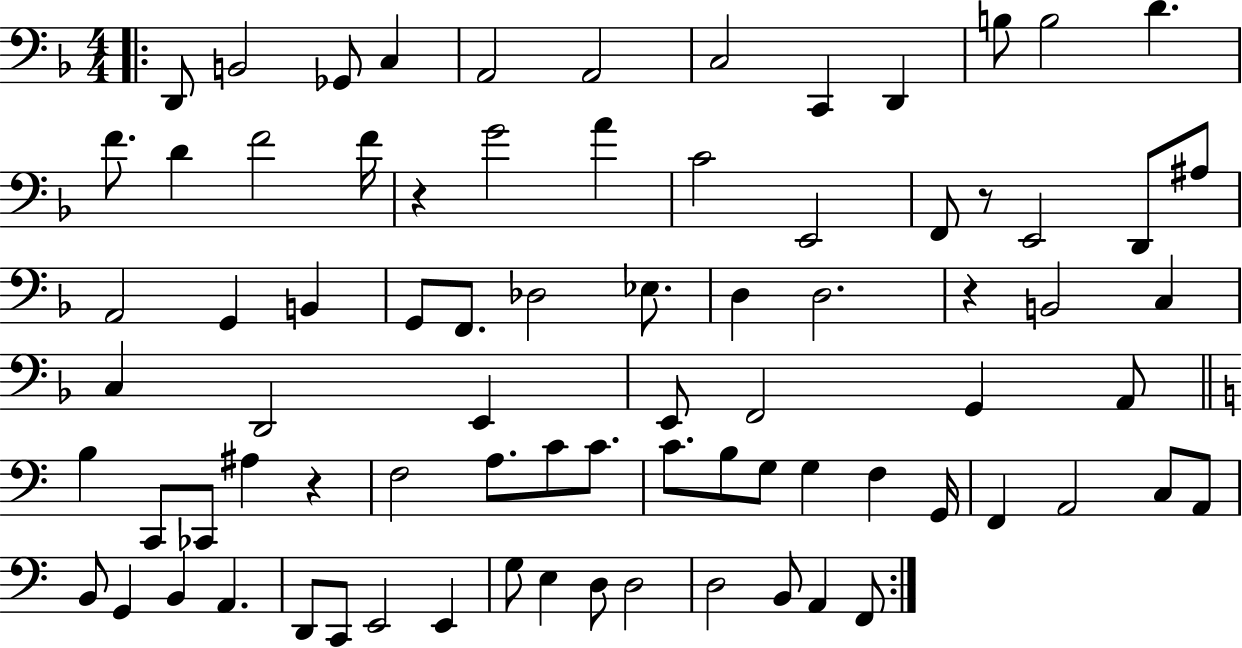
D2/e B2/h Gb2/e C3/q A2/h A2/h C3/h C2/q D2/q B3/e B3/h D4/q. F4/e. D4/q F4/h F4/s R/q G4/h A4/q C4/h E2/h F2/e R/e E2/h D2/e A#3/e A2/h G2/q B2/q G2/e F2/e. Db3/h Eb3/e. D3/q D3/h. R/q B2/h C3/q C3/q D2/h E2/q E2/e F2/h G2/q A2/e B3/q C2/e Cb2/e A#3/q R/q F3/h A3/e. C4/e C4/e. C4/e. B3/e G3/e G3/q F3/q G2/s F2/q A2/h C3/e A2/e B2/e G2/q B2/q A2/q. D2/e C2/e E2/h E2/q G3/e E3/q D3/e D3/h D3/h B2/e A2/q F2/e